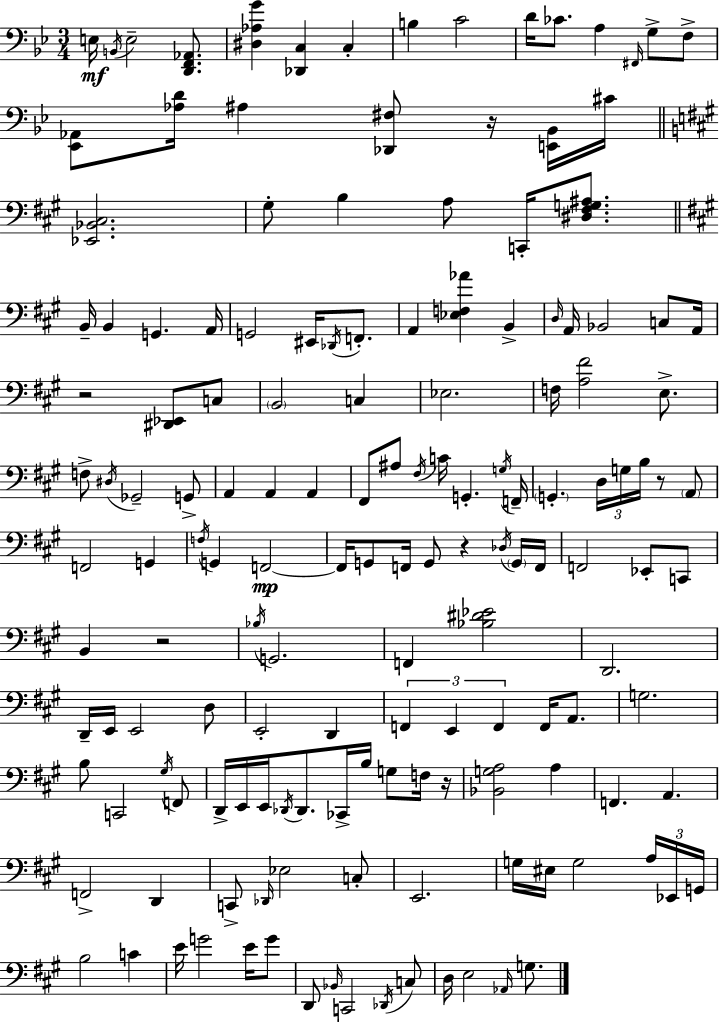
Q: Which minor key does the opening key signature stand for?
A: G minor